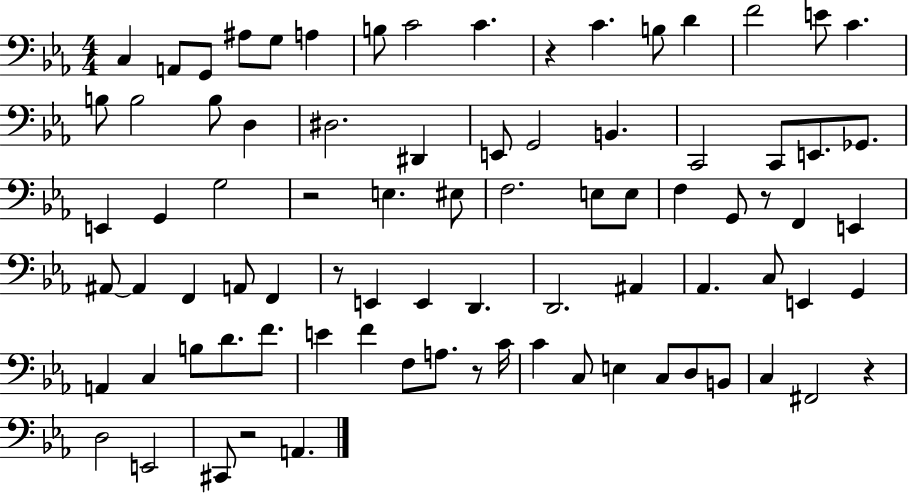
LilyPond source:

{
  \clef bass
  \numericTimeSignature
  \time 4/4
  \key ees \major
  c4 a,8 g,8 ais8 g8 a4 | b8 c'2 c'4. | r4 c'4. b8 d'4 | f'2 e'8 c'4. | \break b8 b2 b8 d4 | dis2. dis,4 | e,8 g,2 b,4. | c,2 c,8 e,8. ges,8. | \break e,4 g,4 g2 | r2 e4. eis8 | f2. e8 e8 | f4 g,8 r8 f,4 e,4 | \break ais,8~ ais,4 f,4 a,8 f,4 | r8 e,4 e,4 d,4. | d,2. ais,4 | aes,4. c8 e,4 g,4 | \break a,4 c4 b8 d'8. f'8. | e'4 f'4 f8 a8. r8 c'16 | c'4 c8 e4 c8 d8 b,8 | c4 fis,2 r4 | \break d2 e,2 | cis,8 r2 a,4. | \bar "|."
}